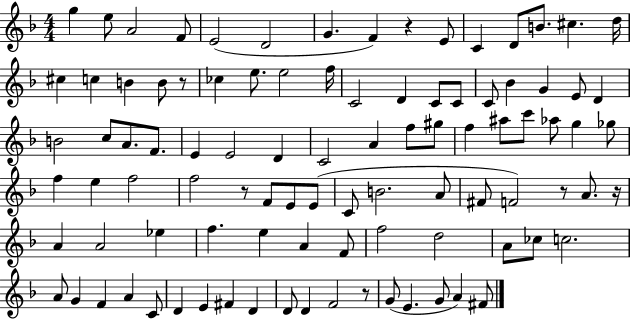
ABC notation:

X:1
T:
M:4/4
L:1/8
K:F
g2 e A4 F | (E4 D4 | G3 F2) z2 E | C2 D =B3/2 ^c3 d/2 |
^c2 =c2 =B2 =B z | _c2 e3/2 e4 f/2 | C4 D2 C C | C B2 G2 E D2 |
=B4 c A3/2 F3/2 | E2 E4 D2 | C4 A2 f ^g | f2 ^a c' _a g2 _g |
f2 e2 f4 | f4 z F E (E | C =B6 A | ^F =F4) z A3/2 z/2 |
A2 A4 _e2 | f3 e2 A2 F | f4 d4 | A _c =c6 |
A G2 F2 A2 C | D2 E2 ^F2 D2 | D D2 F4 z | (G E3 G A2) ^F |]